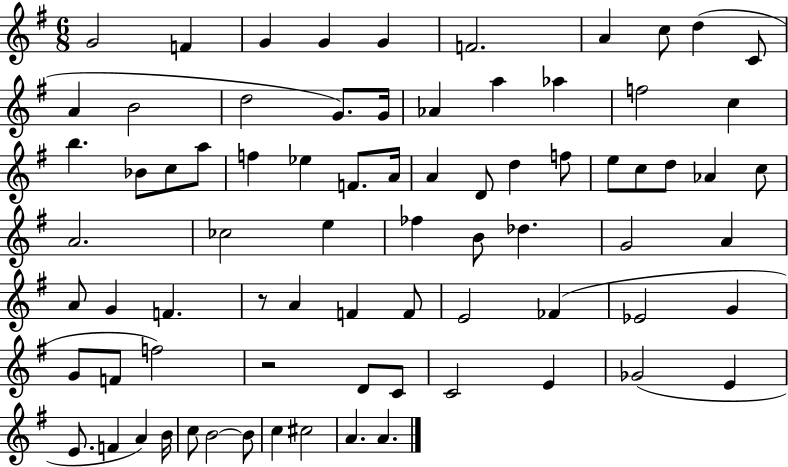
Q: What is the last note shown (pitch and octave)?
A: A4